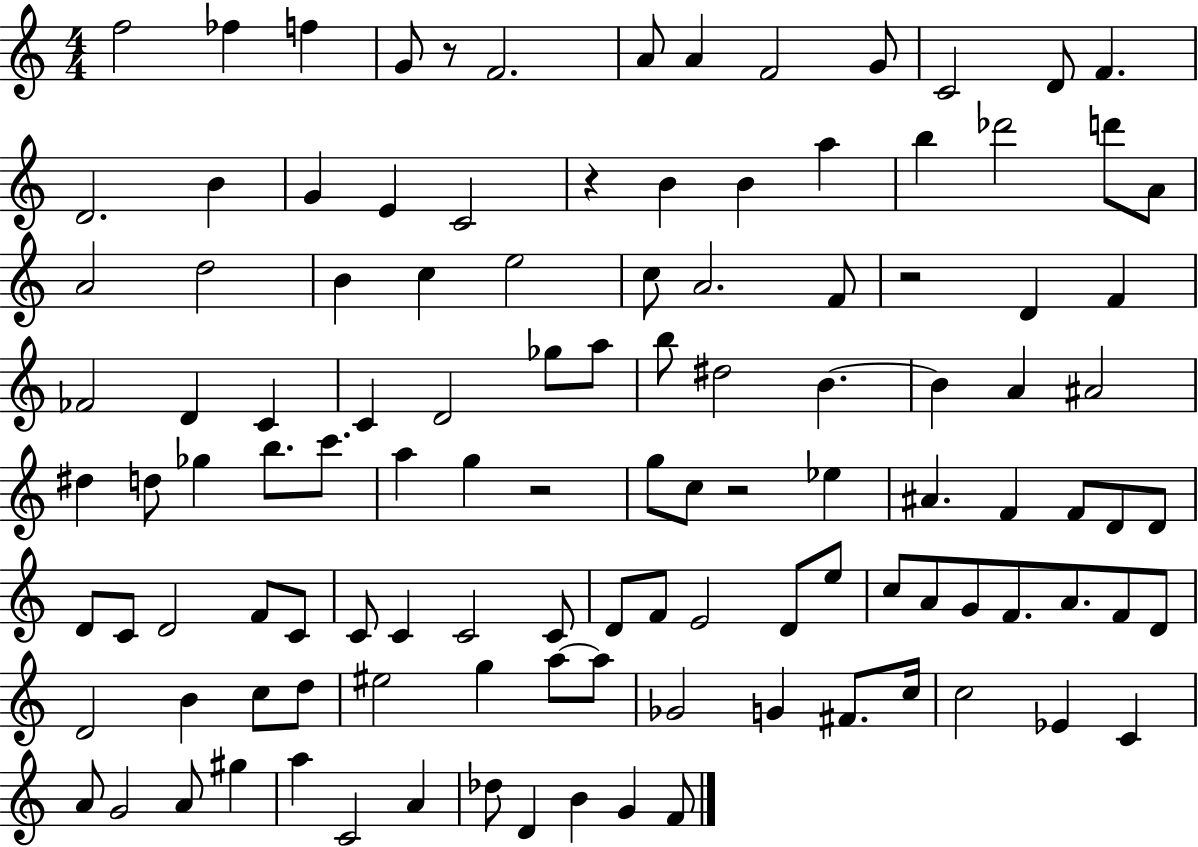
F5/h Fb5/q F5/q G4/e R/e F4/h. A4/e A4/q F4/h G4/e C4/h D4/e F4/q. D4/h. B4/q G4/q E4/q C4/h R/q B4/q B4/q A5/q B5/q Db6/h D6/e A4/e A4/h D5/h B4/q C5/q E5/h C5/e A4/h. F4/e R/h D4/q F4/q Fb4/h D4/q C4/q C4/q D4/h Gb5/e A5/e B5/e D#5/h B4/q. B4/q A4/q A#4/h D#5/q D5/e Gb5/q B5/e. C6/e. A5/q G5/q R/h G5/e C5/e R/h Eb5/q A#4/q. F4/q F4/e D4/e D4/e D4/e C4/e D4/h F4/e C4/e C4/e C4/q C4/h C4/e D4/e F4/e E4/h D4/e E5/e C5/e A4/e G4/e F4/e. A4/e. F4/e D4/e D4/h B4/q C5/e D5/e E#5/h G5/q A5/e A5/e Gb4/h G4/q F#4/e. C5/s C5/h Eb4/q C4/q A4/e G4/h A4/e G#5/q A5/q C4/h A4/q Db5/e D4/q B4/q G4/q F4/e